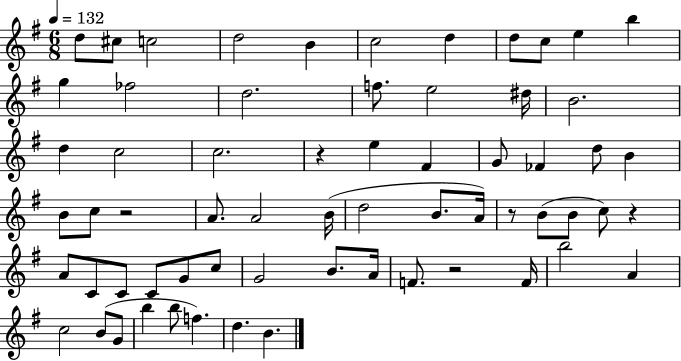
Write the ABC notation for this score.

X:1
T:
M:6/8
L:1/8
Q:1/4=132
K:G
d ^c =c4 | d4 B2 | c4 d2 | d c e2 b2 |
g2 _f4 | d6 | =f3/2 e4 ^d/2 | B6 |
d2 c4 | c6 | z2 e2 F2 | G _F2 d B2 |
B c z4 | A3/2 A4 (B/2 | d4 B3/2 A/2) | z (B B c) z2 |
A C C C G c | G4 B3/2 A/2 | =F3/2 z4 =F/2 | b4 A2 |
c4 (B G | b2 b =f3) | d3 B3 |]